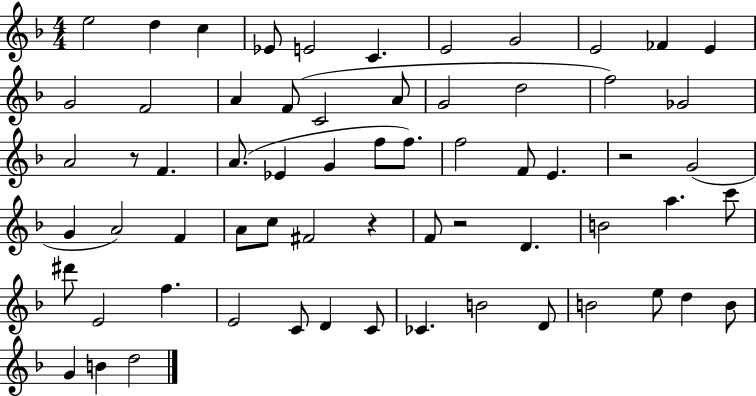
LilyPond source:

{
  \clef treble
  \numericTimeSignature
  \time 4/4
  \key f \major
  e''2 d''4 c''4 | ees'8 e'2 c'4. | e'2 g'2 | e'2 fes'4 e'4 | \break g'2 f'2 | a'4 f'8( c'2 a'8 | g'2 d''2 | f''2) ges'2 | \break a'2 r8 f'4. | a'8.( ees'4 g'4 f''8 f''8.) | f''2 f'8 e'4. | r2 g'2( | \break g'4 a'2) f'4 | a'8 c''8 fis'2 r4 | f'8 r2 d'4. | b'2 a''4. c'''8 | \break dis'''8 e'2 f''4. | e'2 c'8 d'4 c'8 | ces'4. b'2 d'8 | b'2 e''8 d''4 b'8 | \break g'4 b'4 d''2 | \bar "|."
}